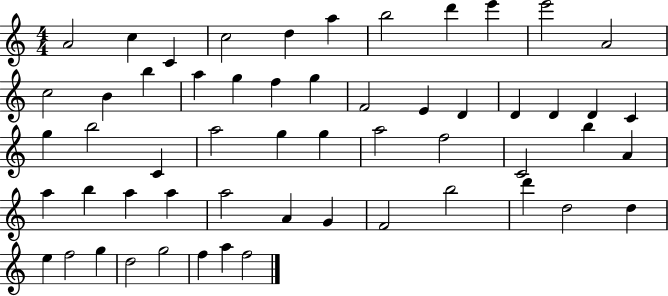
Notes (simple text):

A4/h C5/q C4/q C5/h D5/q A5/q B5/h D6/q E6/q E6/h A4/h C5/h B4/q B5/q A5/q G5/q F5/q G5/q F4/h E4/q D4/q D4/q D4/q D4/q C4/q G5/q B5/h C4/q A5/h G5/q G5/q A5/h F5/h C4/h B5/q A4/q A5/q B5/q A5/q A5/q A5/h A4/q G4/q F4/h B5/h D6/q D5/h D5/q E5/q F5/h G5/q D5/h G5/h F5/q A5/q F5/h